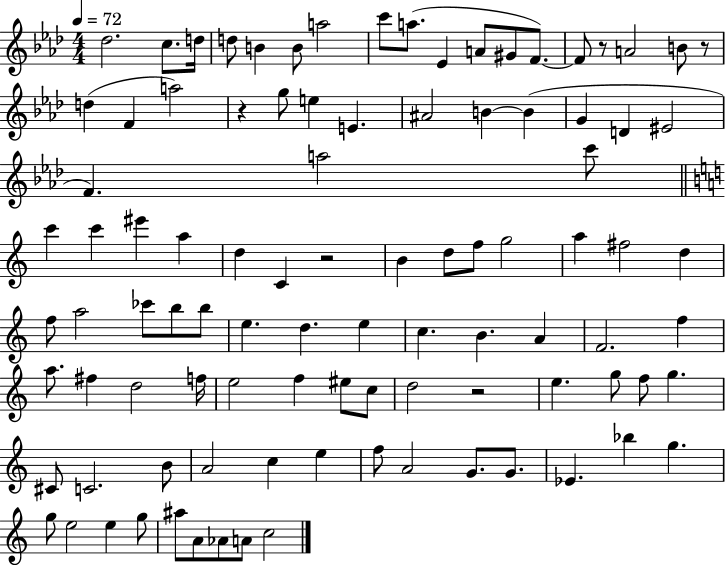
Db5/h. C5/e. D5/s D5/e B4/q B4/e A5/h C6/e A5/e. Eb4/q A4/e G#4/e F4/e. F4/e R/e A4/h B4/e R/e D5/q F4/q A5/h R/q G5/e E5/q E4/q. A#4/h B4/q B4/q G4/q D4/q E#4/h F4/q. A5/h C6/e C6/q C6/q E#6/q A5/q D5/q C4/q R/h B4/q D5/e F5/e G5/h A5/q F#5/h D5/q F5/e A5/h Cb6/e B5/e B5/e E5/q. D5/q. E5/q C5/q. B4/q. A4/q F4/h. F5/q A5/e. F#5/q D5/h F5/s E5/h F5/q E#5/e C5/e D5/h R/h E5/q. G5/e F5/e G5/q. C#4/e C4/h. B4/e A4/h C5/q E5/q F5/e A4/h G4/e. G4/e. Eb4/q. Bb5/q G5/q. G5/e E5/h E5/q G5/e A#5/e A4/e Ab4/e A4/e C5/h